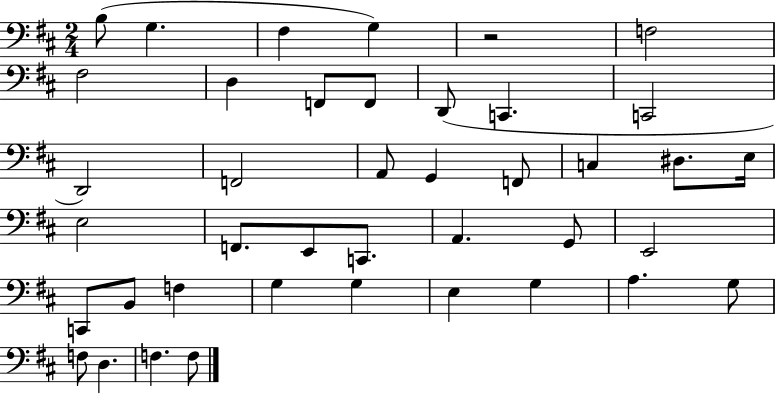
X:1
T:
M:2/4
L:1/8
K:D clef=bass
(B, G,3 | F,2 G,2) | z4 | =F,4 |
F,4 | D,2 =F,, =F,, | (D,, =C,,3 | =C,,4 |
D,,4) | =F,,4 | A,, G,,2 =F,, | =C,2 ^D,3/2 E,/2 |
E,4 | =F,,3/2 E,, =C,,3/2 | A,,3 G,, | E,,4 |
=C,, B,, =F,2 | G,2 G,2 | E,2 G,2 | A,3 G, |
=F, D,3 | =F,3 =F, |]